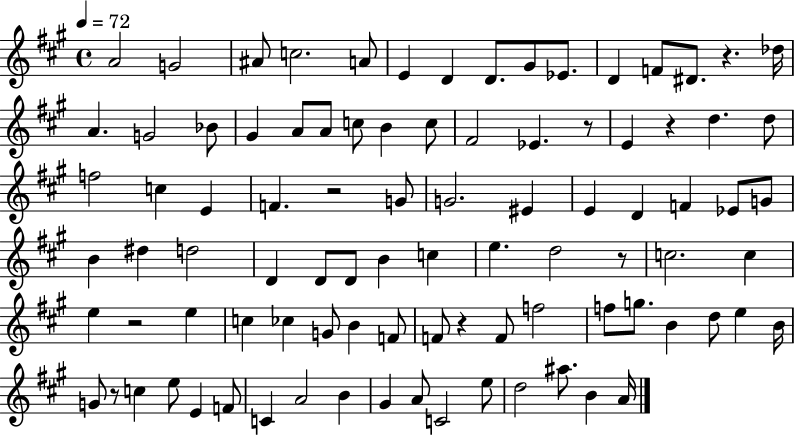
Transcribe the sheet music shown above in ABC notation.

X:1
T:
M:C
L:1/8
Q:1/4=72
K:A
A4 =G4 | ^A =c6 =A | E2 D2 D3/2 G _E3/2 | D2 =F ^D3/2 z3 _d/2 |
A3 =G4 _B | G2 A A =c B2 =c | F4 _E3 z | E2 z2 d3 d |
=f4 =c2 E2 | =F3 z4 =G | =G6 ^E2 | E2 D2 =F2 _E =G |
B2 ^d2 =d4 | D2 D D B2 =c2 | e3 d4 z | =c6 =c2 |
e2 z4 e2 | =c2 _c2 =G B2 =F | =F z2 =F =f4 | =f =g3/2 B2 d e2 B/2 |
=G z =c2 e E2 =F | =C2 A4 B2 | G2 A =C4 e | d4 ^a3/2 B2 =A/2 |]